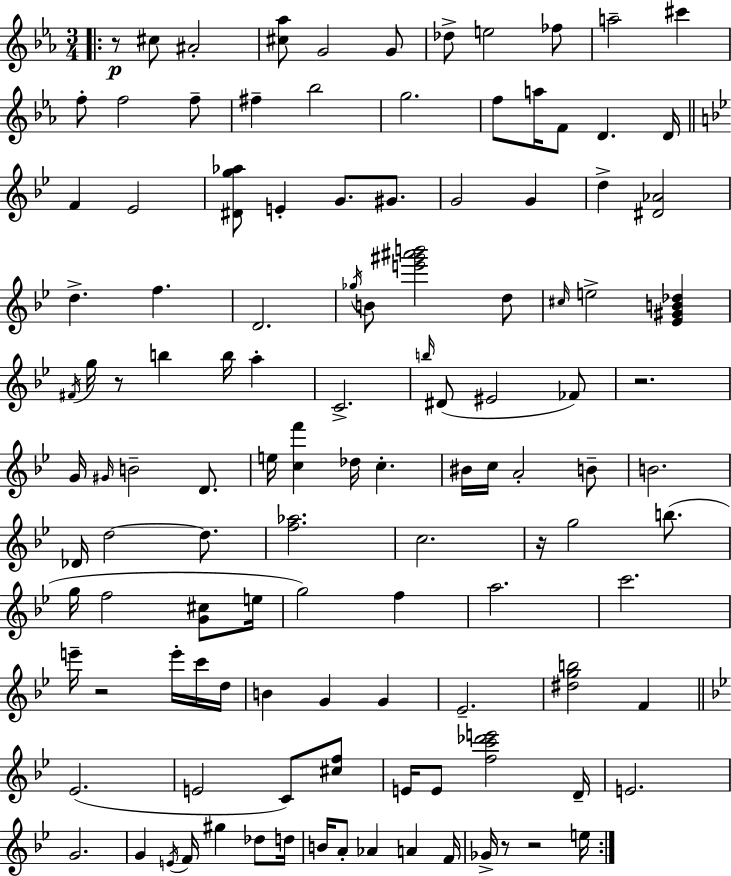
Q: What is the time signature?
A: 3/4